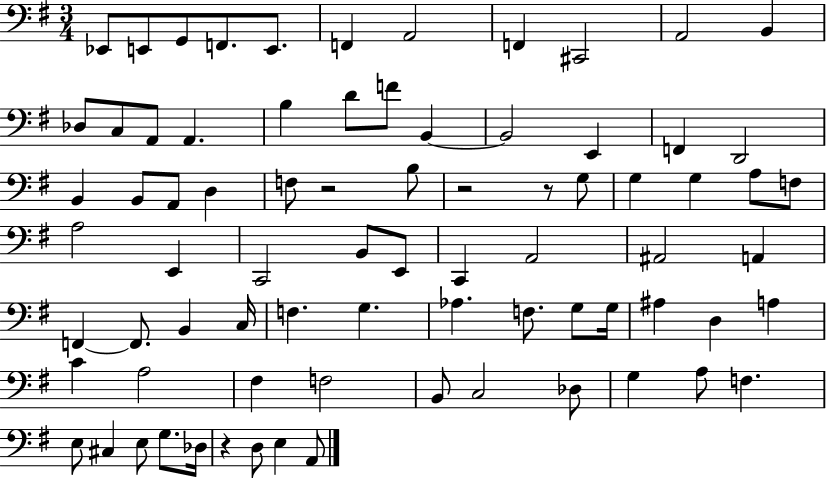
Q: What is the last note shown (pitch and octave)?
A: A2